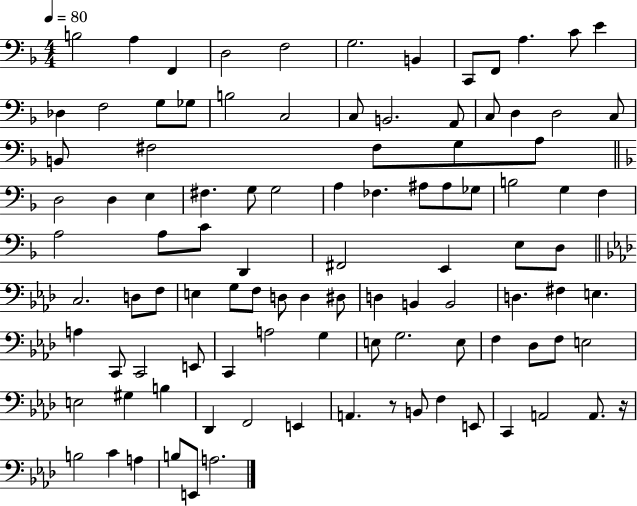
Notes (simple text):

B3/h A3/q F2/q D3/h F3/h G3/h. B2/q C2/e F2/e A3/q. C4/e E4/q Db3/q F3/h G3/e Gb3/e B3/h C3/h C3/e B2/h. A2/e C3/e D3/q D3/h C3/e B2/e F#3/h F#3/e G3/e A3/e D3/h D3/q E3/q F#3/q. G3/e G3/h A3/q Fb3/q. A#3/e A#3/e Gb3/e B3/h G3/q F3/q A3/h A3/e C4/e D2/q F#2/h E2/q E3/e D3/e C3/h. D3/e F3/e E3/q G3/e F3/e D3/e D3/q D#3/e D3/q B2/q B2/h D3/q. F#3/q E3/q. A3/q C2/e C2/h E2/e C2/q A3/h G3/q E3/e G3/h. E3/e F3/q Db3/e F3/e E3/h E3/h G#3/q B3/q Db2/q F2/h E2/q A2/q. R/e B2/e F3/q E2/e C2/q A2/h A2/e. R/s B3/h C4/q A3/q B3/e E2/e A3/h.